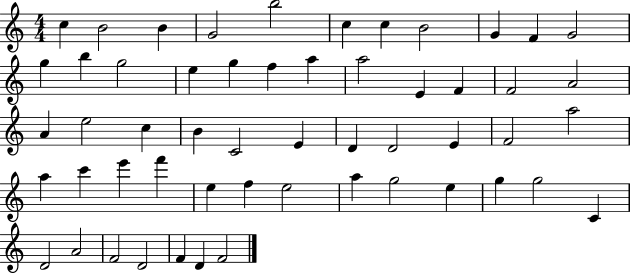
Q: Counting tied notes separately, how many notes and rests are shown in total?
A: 54